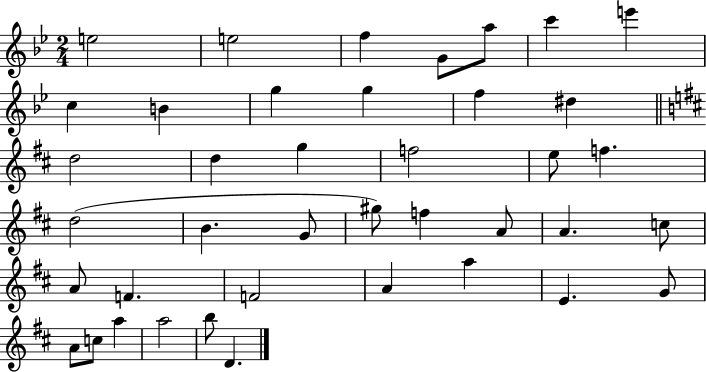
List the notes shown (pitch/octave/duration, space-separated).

E5/h E5/h F5/q G4/e A5/e C6/q E6/q C5/q B4/q G5/q G5/q F5/q D#5/q D5/h D5/q G5/q F5/h E5/e F5/q. D5/h B4/q. G4/e G#5/e F5/q A4/e A4/q. C5/e A4/e F4/q. F4/h A4/q A5/q E4/q. G4/e A4/e C5/e A5/q A5/h B5/e D4/q.